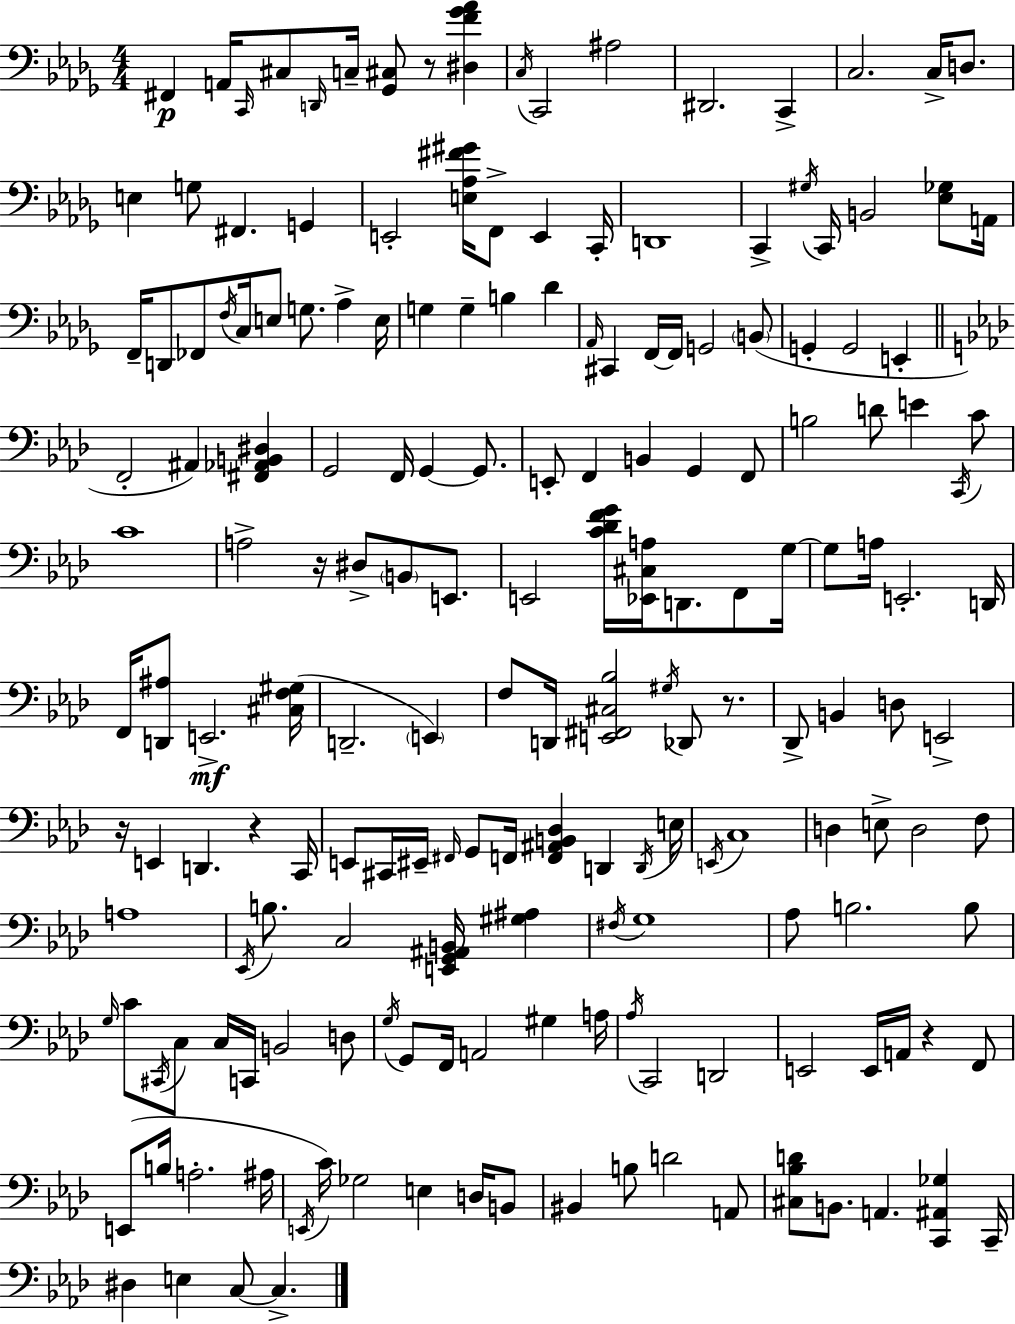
X:1
T:
M:4/4
L:1/8
K:Bbm clef=bass
!p!^F,,2 =A,,/2 {C,,/2} ^C, {=D,,/2} !tenuto!=C,/2 [G,,^C,] z [^D,=FG_A]2 | {/C,/2} C,,4 ^A,4 | ^D,,6 !accent!C,,2 | C,6 !accent!C,/2 =D,3/2 |
=E,2 =G, ^F,,3 =G,,2 | .=E,,4 [=E,A,^F^G]/2 !accent!=F,, =E,,2 .C,,/2 | =D,,8 | !accent!C,,2 {/^G,/2} C,,/2 =B,,4 [E,_G,] =A,,/2 |
!tenuto!F,,/2 =D,, _F,, {/=F,/2} C,/2 =E, =G,3/2 !accent!A,2 =E,/2 | =G,2 !tenuto!=G,2 =B,2 D2 | {A,,/2} ^C,,2 F,,/2- F,,/2 =G,,4 (=B,, | .=G,,2 =G,,4 .=E,,2 ||
K:Ab clef=bass
.F,,4 ^A,,2) [^F,,_A,,=B,,^D,]2 | G,,4 F,,/2 G,,2- G,,3/2 | .=E,, F,,2 =B,,2 G,,2 F,, | =B,4 =D =E2 {/C,,/2} C |
C8 | !accent!=A,4 z/2 !accent!^D, =B,, =E,,3/2 | =E,,4 [CDFG]/2 [_E,,^C,=A,]/2 =D,,3/2 F,, G,/2- | G, =A,/2 .=E,,6 =D,,/2 |
F,,/2 [=D,,^A,] !mf!!accent!=E,,6 ([^C,F,^G,]/2 | !tenuto!=D,,6 =E,,2) | F, =D,,/2 [=E,,^F,,^C,B,]4 {/^G,/2} _D,, z3/2 | !accent!D,, =B,,2 =D, !accent!=E,,4 |
z/2 =E,,2 =D,,3 z2 C,,/2 | =E,, ^C,,/2 !tenuto!^E,,/2 {^F,,/2} G,, =F,,/2 [=F,,^A,,=B,,D,]2 =D,,2 {/=D,,/2} =E,/2 | {/=E,,/2} C,8 | =D,2 !accent!=E, =D,4 F, |
=A,8 | {/E,,/2} =B,3/2 C,4 [=E,,G,,^A,,=B,,]/2 [^G,^A,]2 | {/^F,/2} G,8 | A, =B,6 =B, |
{G,/2} C {/^C,,/2} =C, =C,/2 =C,,/2 =B,,4 =D, | {/G,/2} G,, F,,/2 =A,,4 ^G,2 =A,/2 | {/A,/2} C,,4 =D,,4 | =E,,4 =E,,/2 =A,,/2 z2 F,, |
(=E,, =B,/2 .=A,6 ^A,/2 | {/=E,,/2} C/2) _G,4 =E,2 =D,/2 =B,, | ^B,,2 =B, =D4 =A,, | [^C,B,=D] =B,,3/2 =A,,3 [=C,,^A,,_G,]2 !tenuto!=C,,/2 |
^D,2 =E,2 C,- !accent!C,3 |]